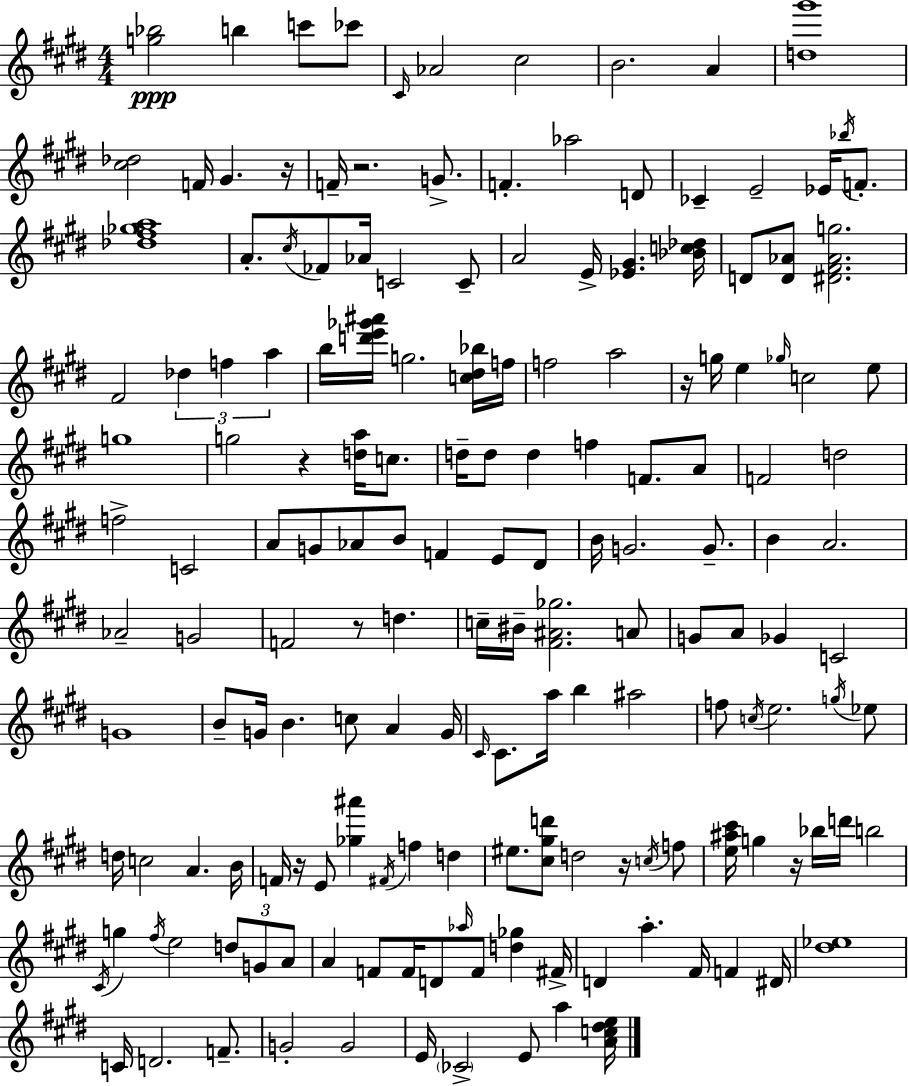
[G5,Bb5]/h B5/q C6/e Cb6/e {C#4/s} Ab4/h C#5/h B4/h. A4/q [D5,G#6]/w [C#5,Db5]/h F4/s G#4/q. R/s F4/s R/h. G4/e. F4/q. Ab5/h D4/e Cb4/q E4/h Eb4/s {Bb5/s} F4/e. [Db5,F#5,Gb5,A5]/w A4/e. {C#5/s} Fb4/e Ab4/s C4/h C4/e A4/h E4/s [Eb4,G#4]/q. [Bb4,C5,Db5]/s D4/e [D4,Ab4]/e [D#4,F#4,Ab4,G5]/h. F#4/h 3(Db5/q F5/q A5/q) B5/s [D6,E6,Gb6,A#6]/s G5/h. [C5,D#5,Bb5]/s F5/s F5/h A5/h R/s G5/s E5/q {Gb5/s} C5/h E5/e G5/w G5/h R/q [D5,A5]/s C5/e. D5/s D5/e D5/q F5/q F4/e. A4/e F4/h D5/h F5/h C4/h A4/e G4/e Ab4/e B4/e F4/q E4/e D#4/e B4/s G4/h. G4/e. B4/q A4/h. Ab4/h G4/h F4/h R/e D5/q. C5/s B#4/s [F#4,A#4,Gb5]/h. A4/e G4/e A4/e Gb4/q C4/h G4/w B4/e G4/s B4/q. C5/e A4/q G4/s {C#4/s} C#4/e. A5/s B5/q A#5/h F5/e {C5/s} E5/h. {G5/s} Eb5/e D5/s C5/h A4/q. B4/s F4/s R/s E4/e [Gb5,A#6]/q {F#4/s} F5/q D5/q E#5/e. [C#5,G#5,D6]/e D5/h R/s {C5/s} F5/e [E5,A#5,C#6]/s G5/q R/s Bb5/s D6/s B5/h {C#4/s} G5/q {F#5/s} E5/h 3(D5/e G4/e A4/e) A4/q F4/e F4/s D4/e {Ab5/s} F4/e [D5,Gb5]/q F#4/s D4/q A5/q. F#4/s F4/q D#4/s [D#5,Eb5]/w C4/s D4/h. F4/e. G4/h G4/h E4/s Cb4/h E4/e A5/q [A4,C5,D#5,E5]/s